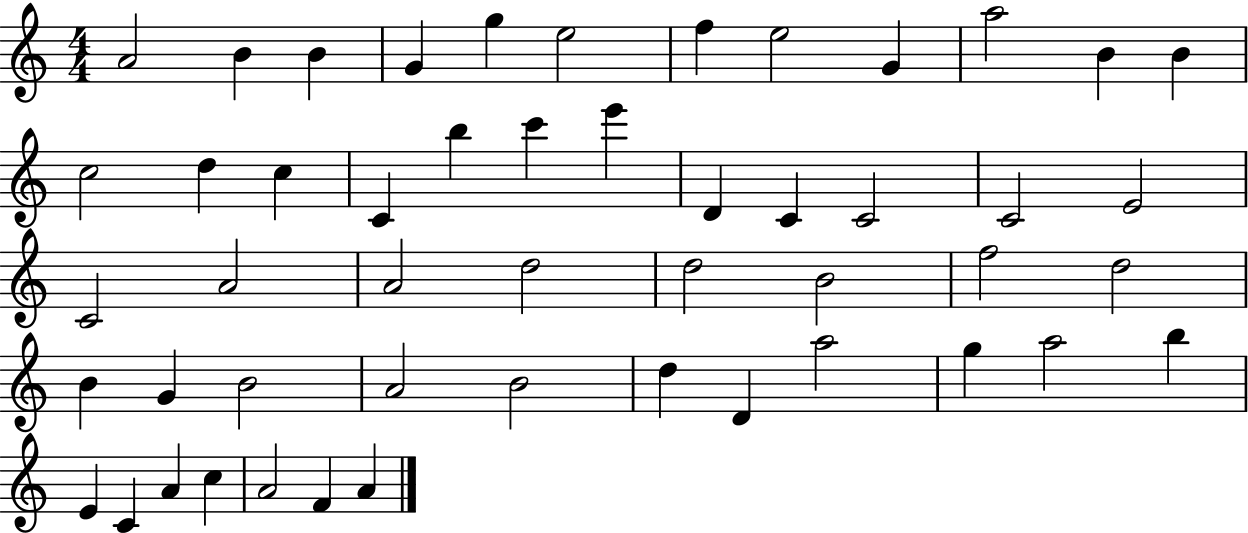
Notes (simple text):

A4/h B4/q B4/q G4/q G5/q E5/h F5/q E5/h G4/q A5/h B4/q B4/q C5/h D5/q C5/q C4/q B5/q C6/q E6/q D4/q C4/q C4/h C4/h E4/h C4/h A4/h A4/h D5/h D5/h B4/h F5/h D5/h B4/q G4/q B4/h A4/h B4/h D5/q D4/q A5/h G5/q A5/h B5/q E4/q C4/q A4/q C5/q A4/h F4/q A4/q